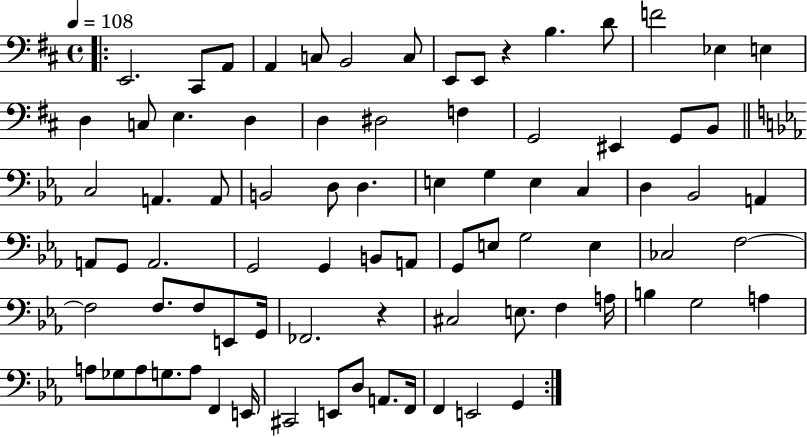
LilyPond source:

{
  \clef bass
  \time 4/4
  \defaultTimeSignature
  \key d \major
  \tempo 4 = 108
  \repeat volta 2 { \bar ".|:" e,2. cis,8 a,8 | a,4 c8 b,2 c8 | e,8 e,8 r4 b4. d'8 | f'2 ees4 e4 | \break d4 c8 e4. d4 | d4 dis2 f4 | g,2 eis,4 g,8 b,8 | \bar "||" \break \key ees \major c2 a,4. a,8 | b,2 d8 d4. | e4 g4 e4 c4 | d4 bes,2 a,4 | \break a,8 g,8 a,2. | g,2 g,4 b,8 a,8 | g,8 e8 g2 e4 | ces2 f2~ | \break f2 f8. f8 e,8 g,16 | fes,2. r4 | cis2 e8. f4 a16 | b4 g2 a4 | \break a8 ges8 a8 g8. a8 f,4 e,16 | cis,2 e,8 d8 a,8. f,16 | f,4 e,2 g,4 | }
}